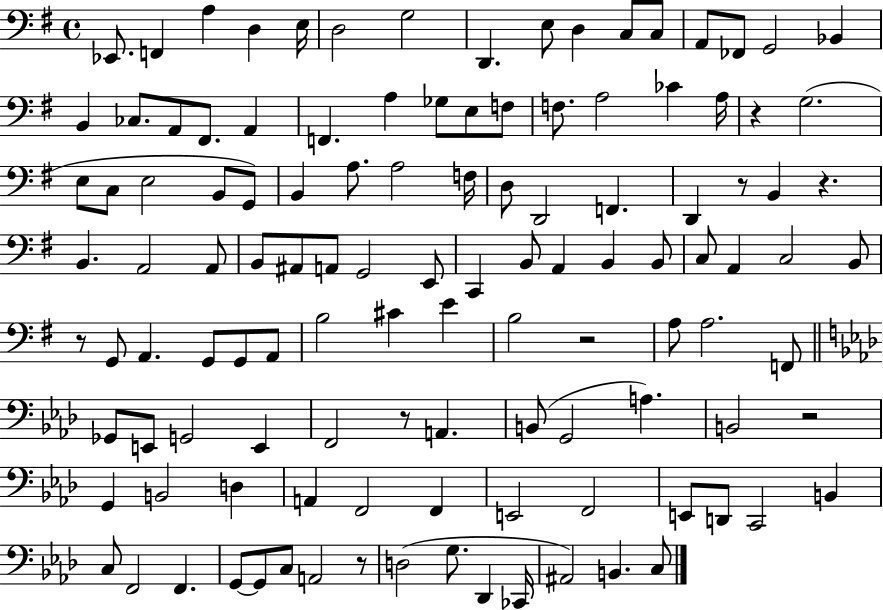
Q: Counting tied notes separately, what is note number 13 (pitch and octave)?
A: A2